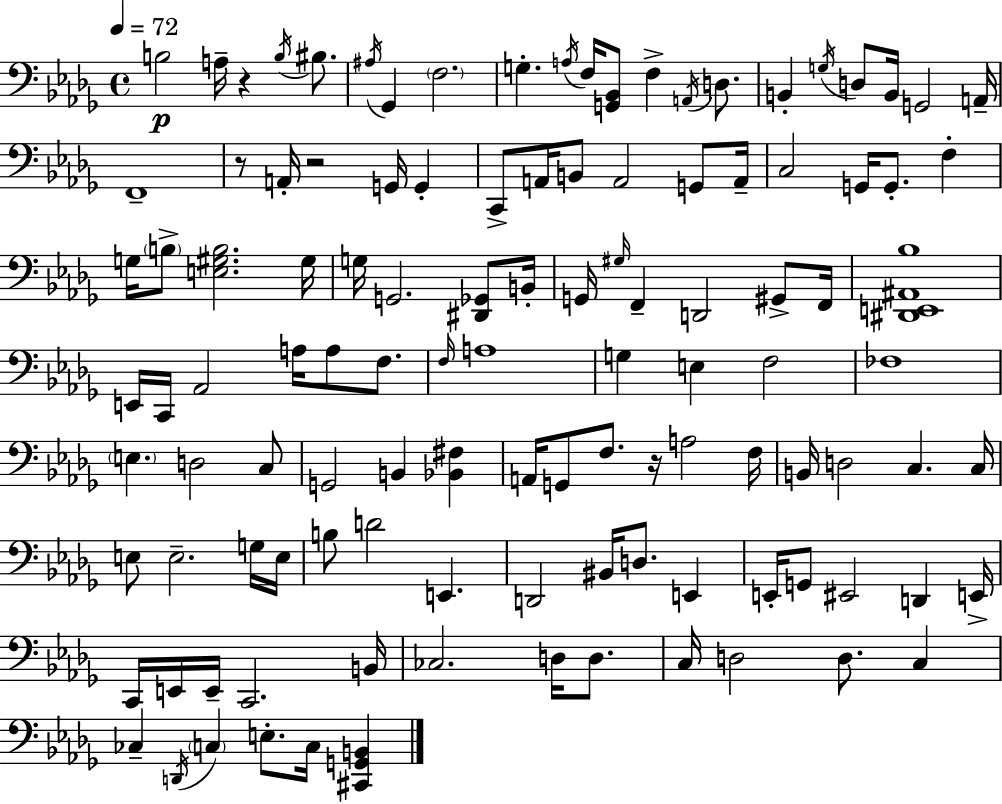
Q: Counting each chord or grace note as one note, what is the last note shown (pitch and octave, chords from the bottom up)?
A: [C#2,G2,B2]